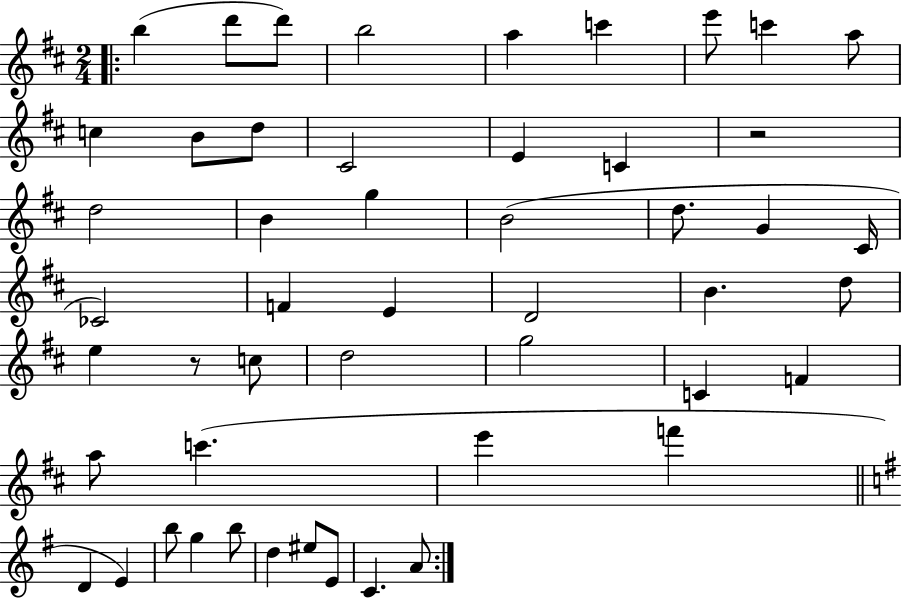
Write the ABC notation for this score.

X:1
T:
M:2/4
L:1/8
K:D
|: (b2 d' d') | b4 | a2 =c'2 | e' =c'2 a |
=c2 B d | C4 | E2 =C2 | z4 |
d4 | B2 g2 | (B4 | d3/2 G2 C/2 |
_C4) | =F2 E2 | D4 | B3 d |
e2 z =c | d4 | g4 | =C2 =F2 |
a (=c'3 | e'2 =f'2 ||
K:Em
D2 E2) | b g2 b | d2 ^e =E | C3 A :|